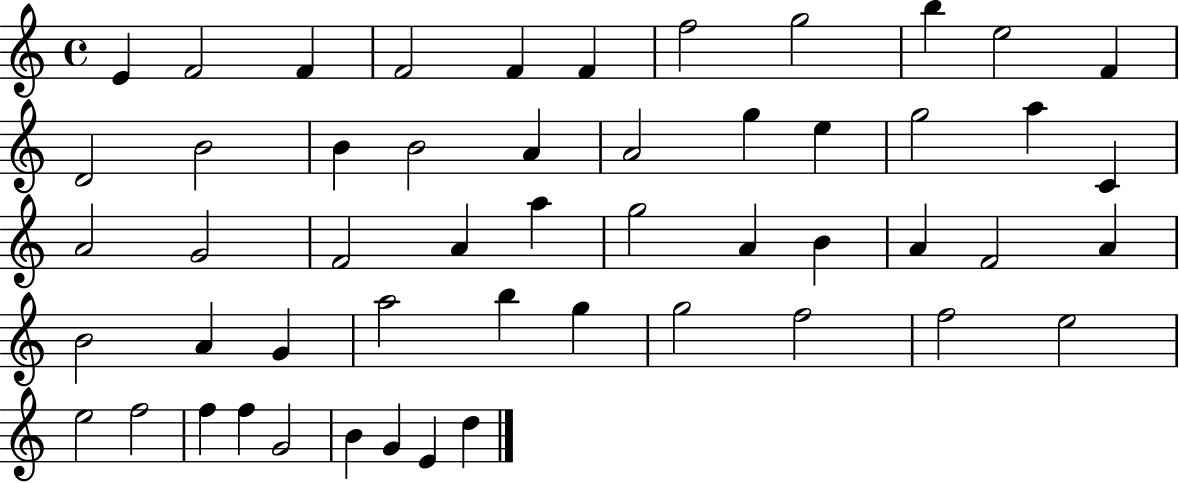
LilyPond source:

{
  \clef treble
  \time 4/4
  \defaultTimeSignature
  \key c \major
  e'4 f'2 f'4 | f'2 f'4 f'4 | f''2 g''2 | b''4 e''2 f'4 | \break d'2 b'2 | b'4 b'2 a'4 | a'2 g''4 e''4 | g''2 a''4 c'4 | \break a'2 g'2 | f'2 a'4 a''4 | g''2 a'4 b'4 | a'4 f'2 a'4 | \break b'2 a'4 g'4 | a''2 b''4 g''4 | g''2 f''2 | f''2 e''2 | \break e''2 f''2 | f''4 f''4 g'2 | b'4 g'4 e'4 d''4 | \bar "|."
}